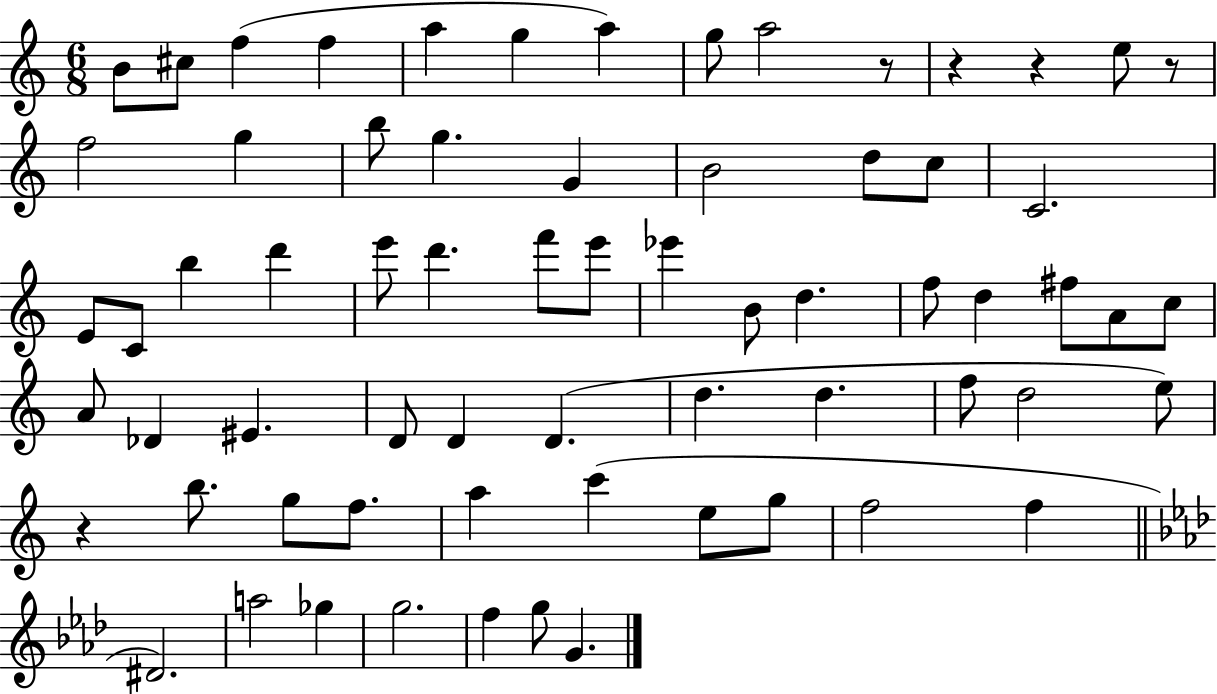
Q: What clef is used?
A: treble